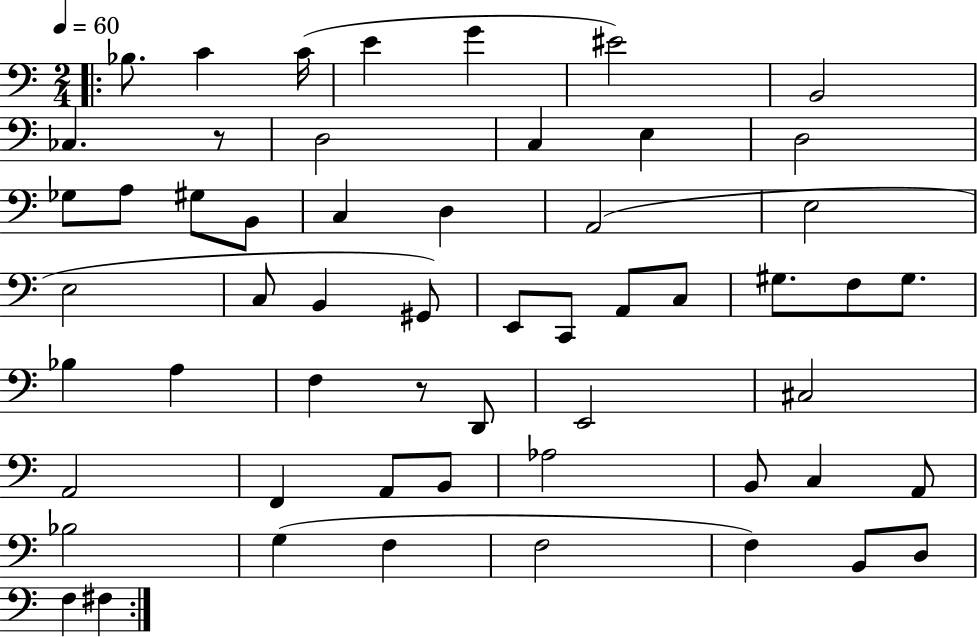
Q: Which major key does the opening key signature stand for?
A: C major